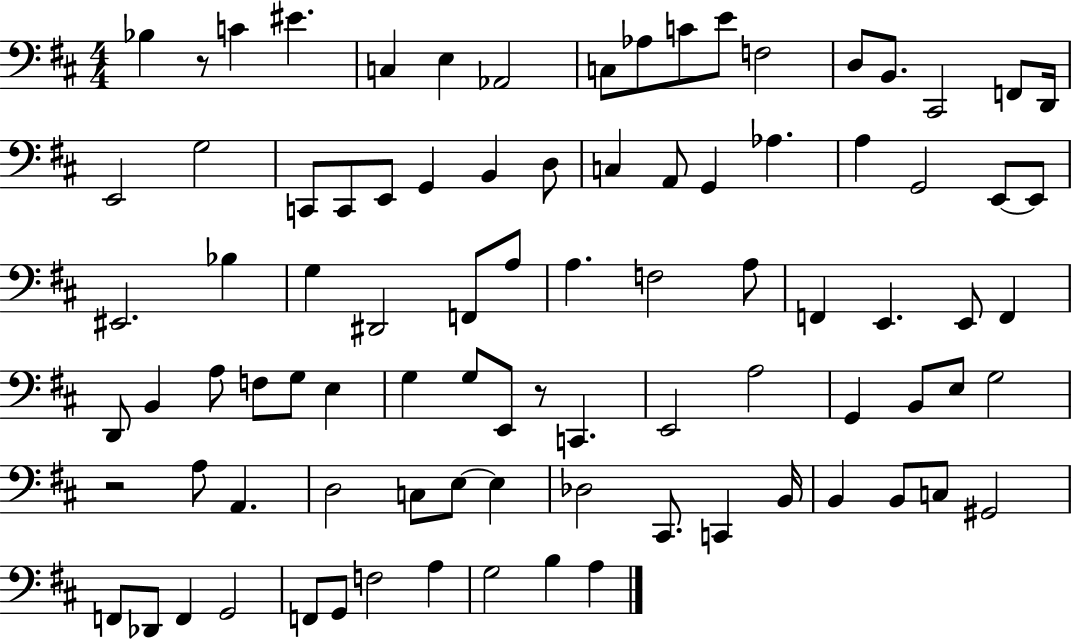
Bb3/q R/e C4/q E#4/q. C3/q E3/q Ab2/h C3/e Ab3/e C4/e E4/e F3/h D3/e B2/e. C#2/h F2/e D2/s E2/h G3/h C2/e C2/e E2/e G2/q B2/q D3/e C3/q A2/e G2/q Ab3/q. A3/q G2/h E2/e E2/e E#2/h. Bb3/q G3/q D#2/h F2/e A3/e A3/q. F3/h A3/e F2/q E2/q. E2/e F2/q D2/e B2/q A3/e F3/e G3/e E3/q G3/q G3/e E2/e R/e C2/q. E2/h A3/h G2/q B2/e E3/e G3/h R/h A3/e A2/q. D3/h C3/e E3/e E3/q Db3/h C#2/e. C2/q B2/s B2/q B2/e C3/e G#2/h F2/e Db2/e F2/q G2/h F2/e G2/e F3/h A3/q G3/h B3/q A3/q